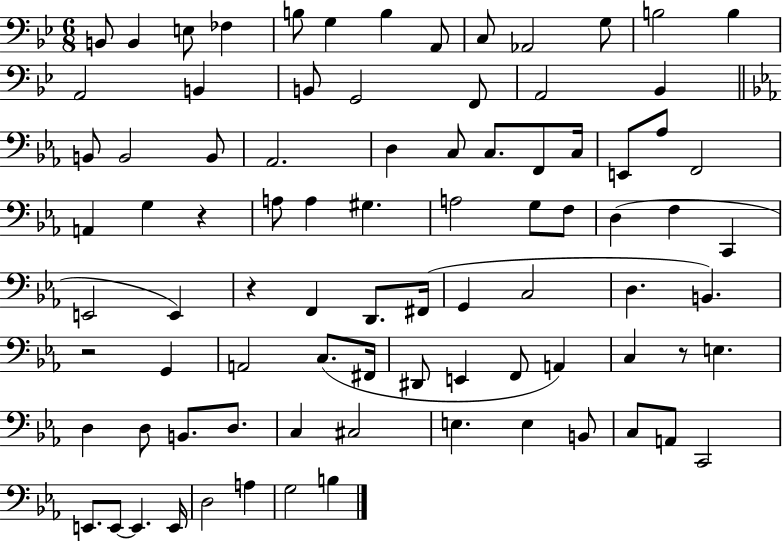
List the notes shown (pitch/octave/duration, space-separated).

B2/e B2/q E3/e Fb3/q B3/e G3/q B3/q A2/e C3/e Ab2/h G3/e B3/h B3/q A2/h B2/q B2/e G2/h F2/e A2/h Bb2/q B2/e B2/h B2/e Ab2/h. D3/q C3/e C3/e. F2/e C3/s E2/e Ab3/e F2/h A2/q G3/q R/q A3/e A3/q G#3/q. A3/h G3/e F3/e D3/q F3/q C2/q E2/h E2/q R/q F2/q D2/e. F#2/s G2/q C3/h D3/q. B2/q. R/h G2/q A2/h C3/e. F#2/s D#2/e E2/q F2/e A2/q C3/q R/e E3/q. D3/q D3/e B2/e. D3/e. C3/q C#3/h E3/q. E3/q B2/e C3/e A2/e C2/h E2/e. E2/e E2/q. E2/s D3/h A3/q G3/h B3/q